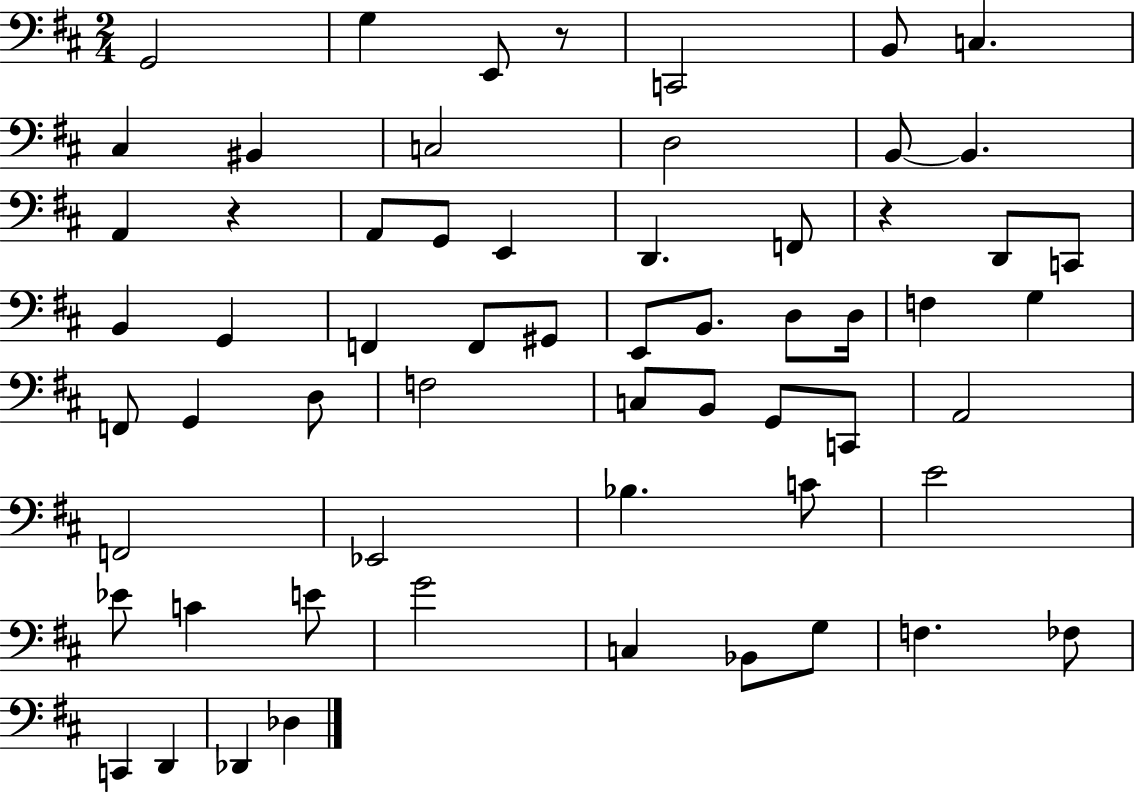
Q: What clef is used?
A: bass